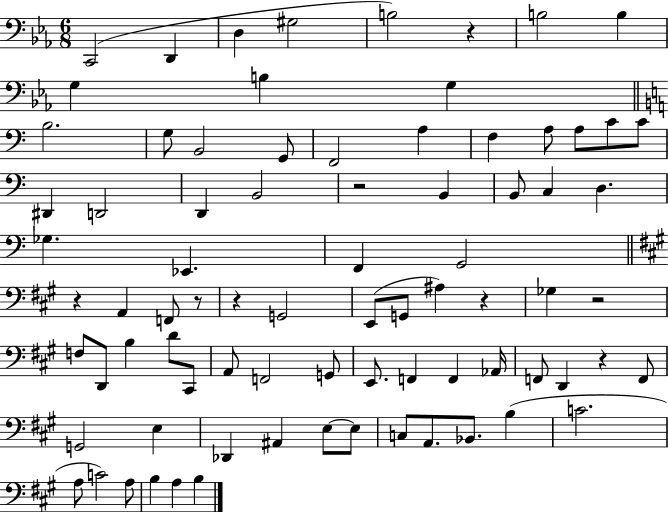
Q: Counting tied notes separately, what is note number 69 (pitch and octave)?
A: A3